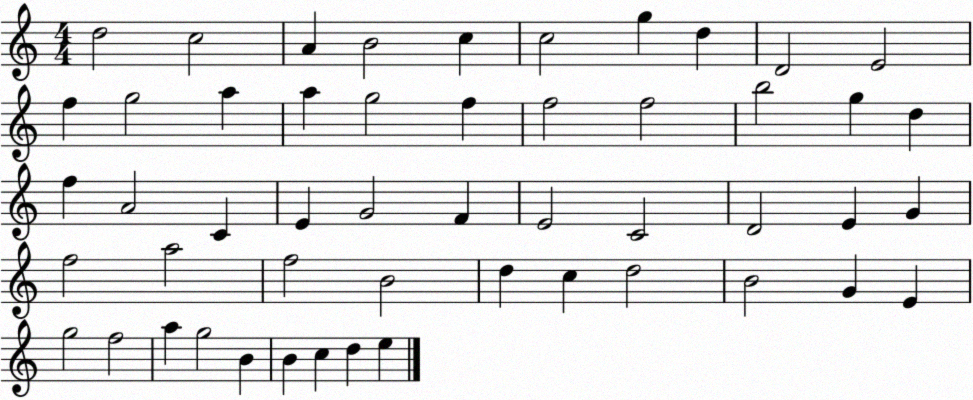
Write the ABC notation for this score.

X:1
T:
M:4/4
L:1/8
K:C
d4 c4 | A2 B4 c2 | c4 g2 d2 | D4 E4 |
f2 g4 a2 | a2 g4 f2 | f4 f4 | b4 g2 d2 |
f2 A4 C2 | E2 G4 F2 | E4 C4 | D4 E2 G2 |
f4 a4 | f4 B4 | d2 c2 d4 | B4 G2 E2 |
g4 f4 | a2 g4 B2 | B2 c2 d2 e2 |]